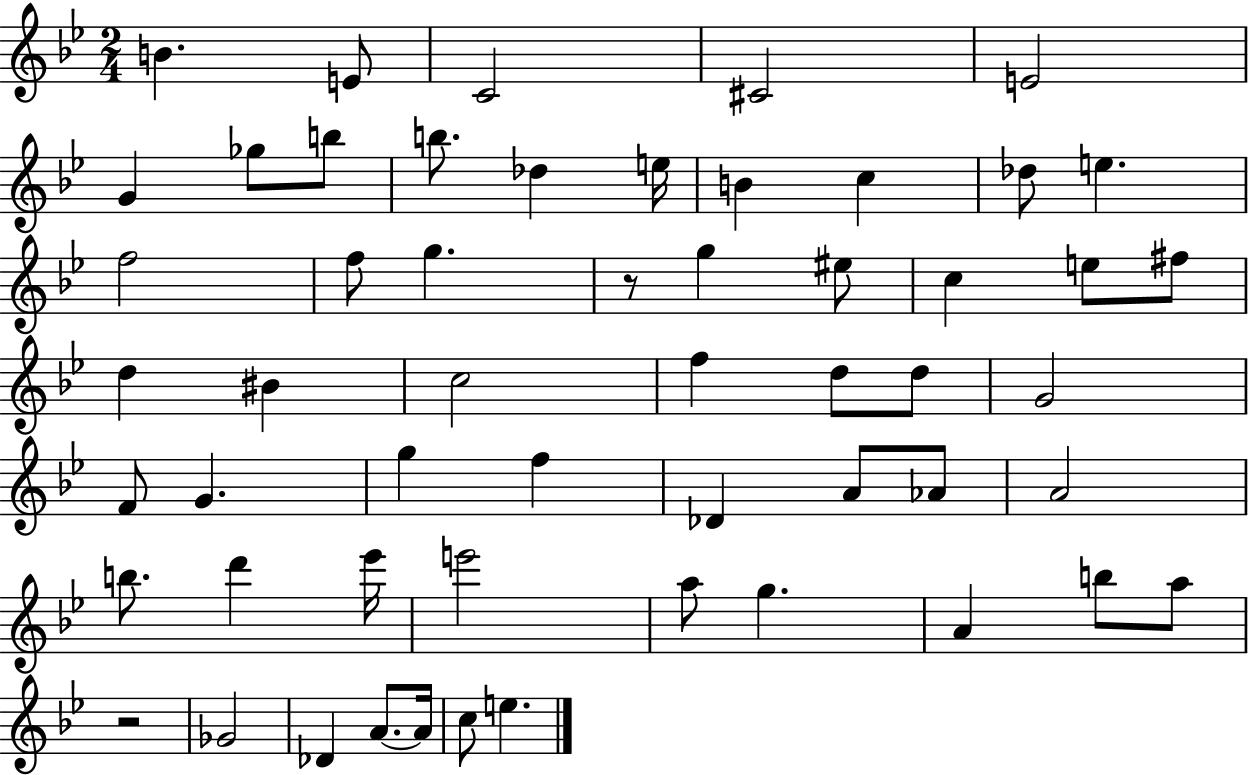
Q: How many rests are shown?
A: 2